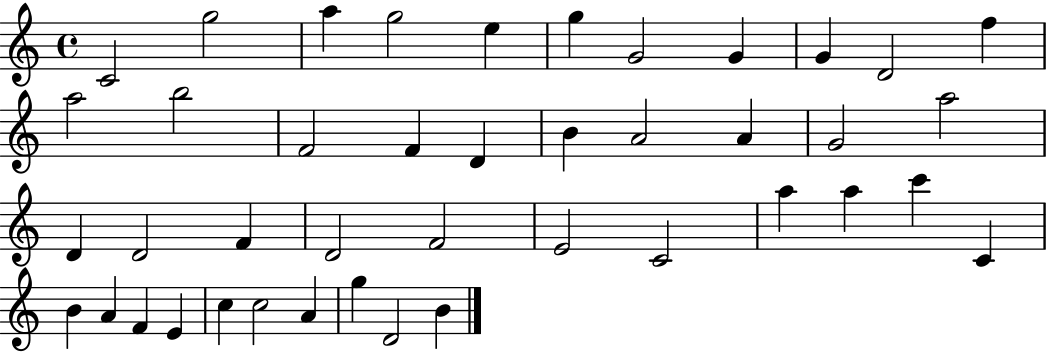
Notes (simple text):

C4/h G5/h A5/q G5/h E5/q G5/q G4/h G4/q G4/q D4/h F5/q A5/h B5/h F4/h F4/q D4/q B4/q A4/h A4/q G4/h A5/h D4/q D4/h F4/q D4/h F4/h E4/h C4/h A5/q A5/q C6/q C4/q B4/q A4/q F4/q E4/q C5/q C5/h A4/q G5/q D4/h B4/q